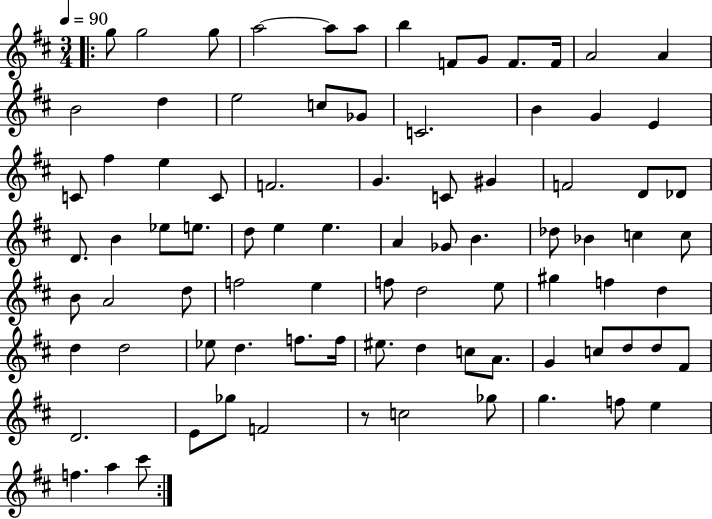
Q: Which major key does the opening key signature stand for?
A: D major